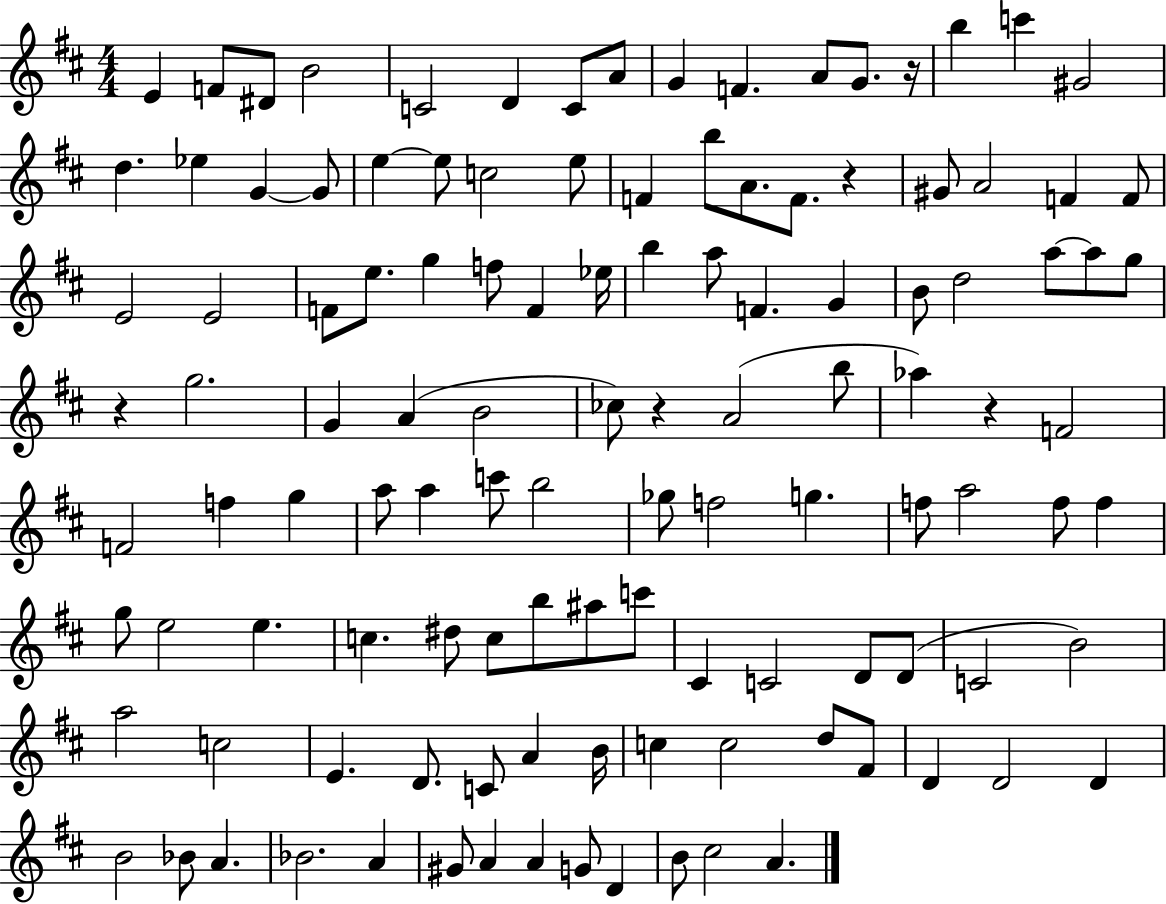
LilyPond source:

{
  \clef treble
  \numericTimeSignature
  \time 4/4
  \key d \major
  e'4 f'8 dis'8 b'2 | c'2 d'4 c'8 a'8 | g'4 f'4. a'8 g'8. r16 | b''4 c'''4 gis'2 | \break d''4. ees''4 g'4~ g'8 | e''4~ e''8 c''2 e''8 | f'4 b''8 a'8. f'8. r4 | gis'8 a'2 f'4 f'8 | \break e'2 e'2 | f'8 e''8. g''4 f''8 f'4 ees''16 | b''4 a''8 f'4. g'4 | b'8 d''2 a''8~ a''8 g''8 | \break r4 g''2. | g'4 a'4( b'2 | ces''8) r4 a'2( b''8 | aes''4) r4 f'2 | \break f'2 f''4 g''4 | a''8 a''4 c'''8 b''2 | ges''8 f''2 g''4. | f''8 a''2 f''8 f''4 | \break g''8 e''2 e''4. | c''4. dis''8 c''8 b''8 ais''8 c'''8 | cis'4 c'2 d'8 d'8( | c'2 b'2) | \break a''2 c''2 | e'4. d'8. c'8 a'4 b'16 | c''4 c''2 d''8 fis'8 | d'4 d'2 d'4 | \break b'2 bes'8 a'4. | bes'2. a'4 | gis'8 a'4 a'4 g'8 d'4 | b'8 cis''2 a'4. | \break \bar "|."
}